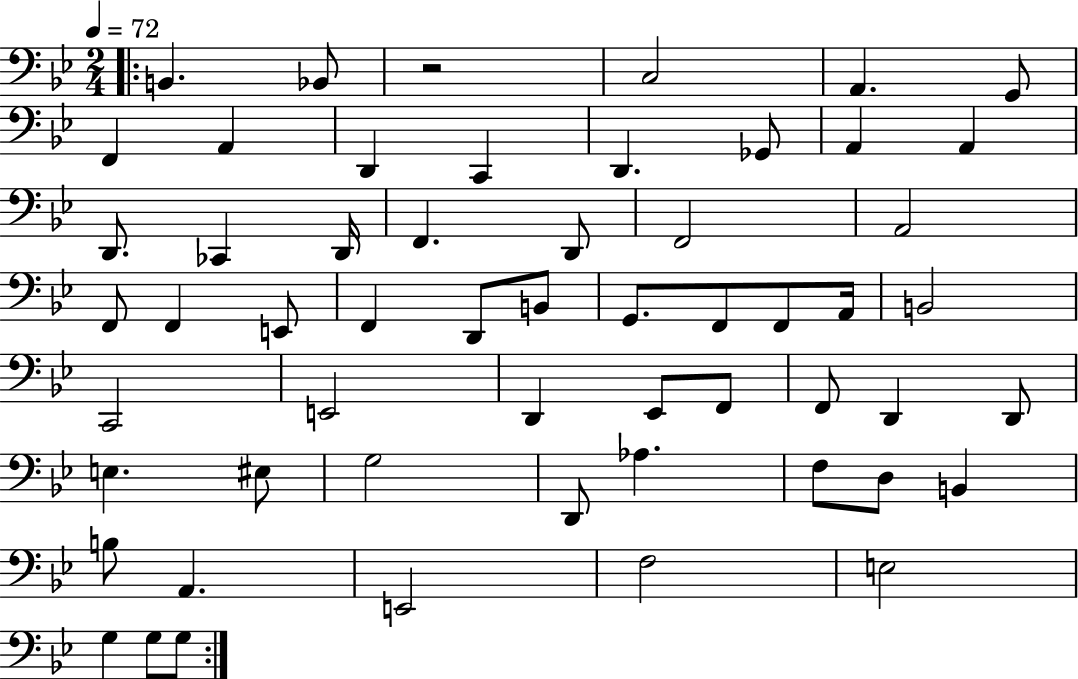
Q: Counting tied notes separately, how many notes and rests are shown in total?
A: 56